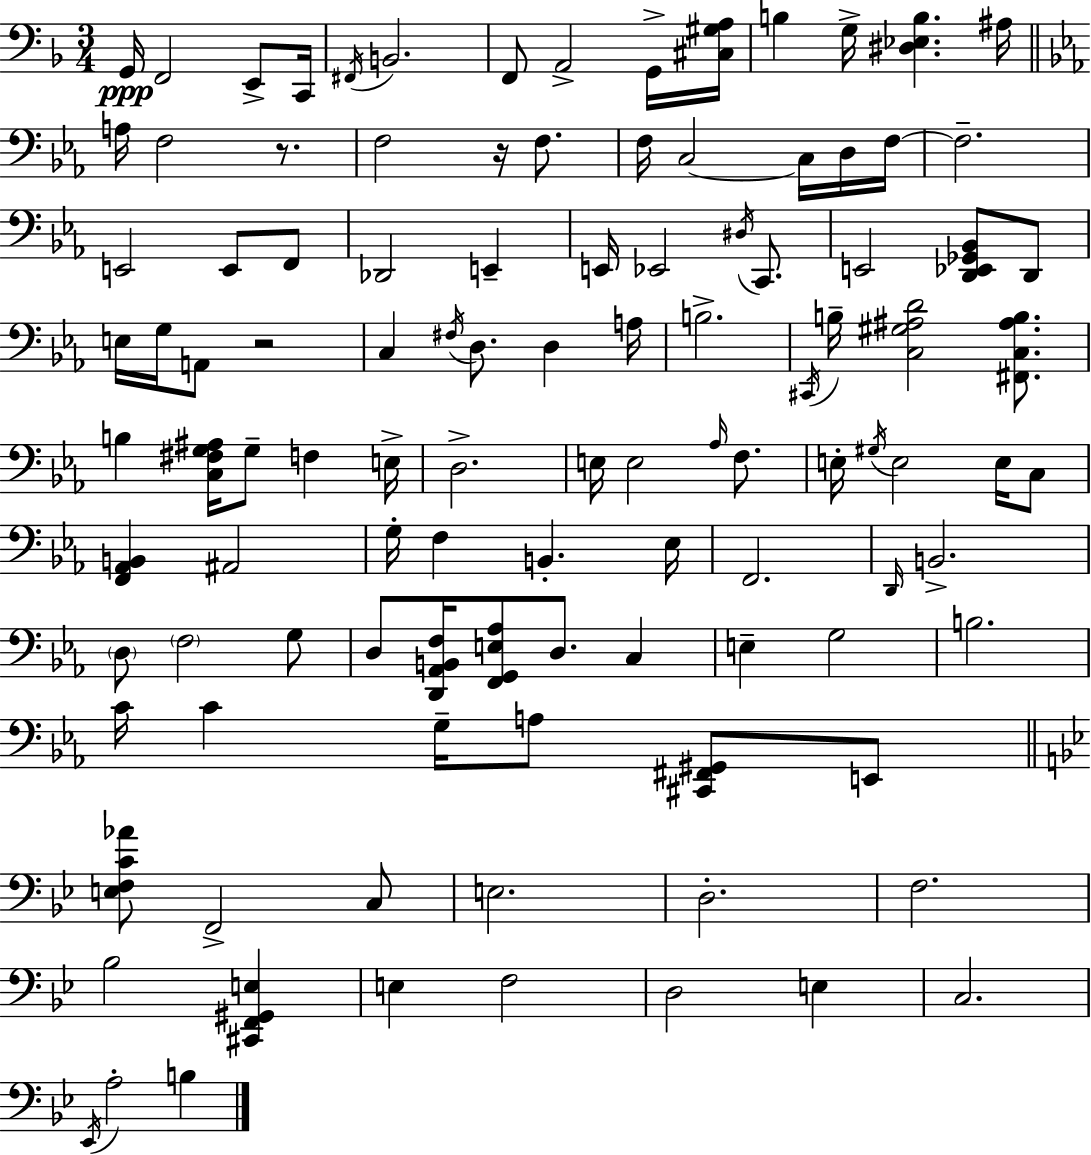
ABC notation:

X:1
T:
M:3/4
L:1/8
K:F clef=bass
!ppp!G,,/2 F,,4 !accent!E,, C,,/2 | {/^F,,/2} =B,,6 | F,, !accent!A,,4 !accent!G,,/2 [^C,^G,A,]/2 | =B,2 !accent!G,/2 [^D,_E,=B,]3 ^A,/2 ||
K:Cm clef=bass
=A,/2 F,4 z3/2 | F,4 z/2 F,3/2 | F,/2 C,4- C,/2 D,/2 F,/2- | !tenuto!F,6 |
=E,,4 =E,, F,, | _D,,4 !tenuto!=E,,2 | =E,,/2 _E,,4 {/^D,/2} C,,3/2 | =E,,4 [D,,_E,,_G,,B,,] D,, |
=E,/2 G,/2 =A,, z4 | C,2 {/^F,/2} D,3/2 D,2 =A,/2 | !accent!=B,6 | {/^C,,/2} !tenuto!=B,/2 [=C,^G,^A,D]4 [^F,,=C,^A,=B,]3/2 |
=B,2 [C,^F,G,^A,]/2 !tenuto!G, =F,2 !accent!=E,/2 | !accent!D,6 | =E,/2 =E,4 {A,/2} F,3/2 | .=E,/2 {/^G,/2} =E,4 =E,/2 C, |
[F,,A,,=B,,]2 ^A,,4 | .G,/2 F,2 .=B,,3 E,/2 | F,,6 | {D,,/2} !accent!=B,,6 |
D, F,4 G, | D, [D,,A,,=B,,F,]/2 [F,,G,,=E,A,] D,3/2 C,2 | !tenuto!=E,2 G,4 | =B,6 |
C/2 C2 !tenuto!G,/2 =A, [^C,,^F,,^G,,] =E,, ||
K:Gm clef=bass
[=E,F,C_A] !accent!F,,4 C, | =E,6 | .D,6 | F,6 |
B,4 [^C,,F,,^G,,=E,]2 | =E,2 F,4 | D,4 =E,2 | C,6 |
{/E,,/2} .A,4 =B,2 |]